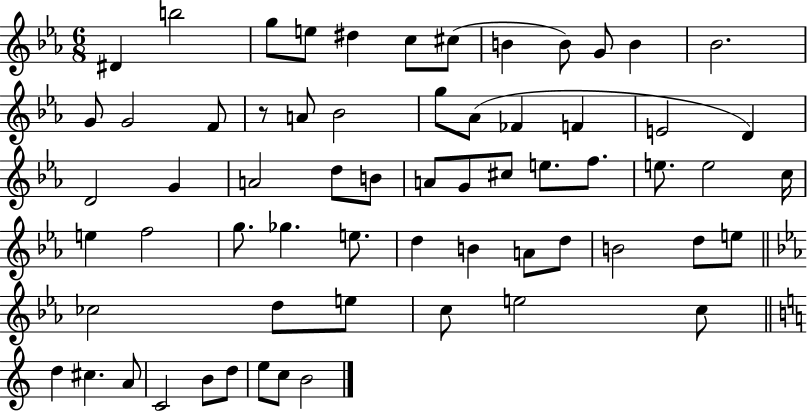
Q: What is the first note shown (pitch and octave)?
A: D#4